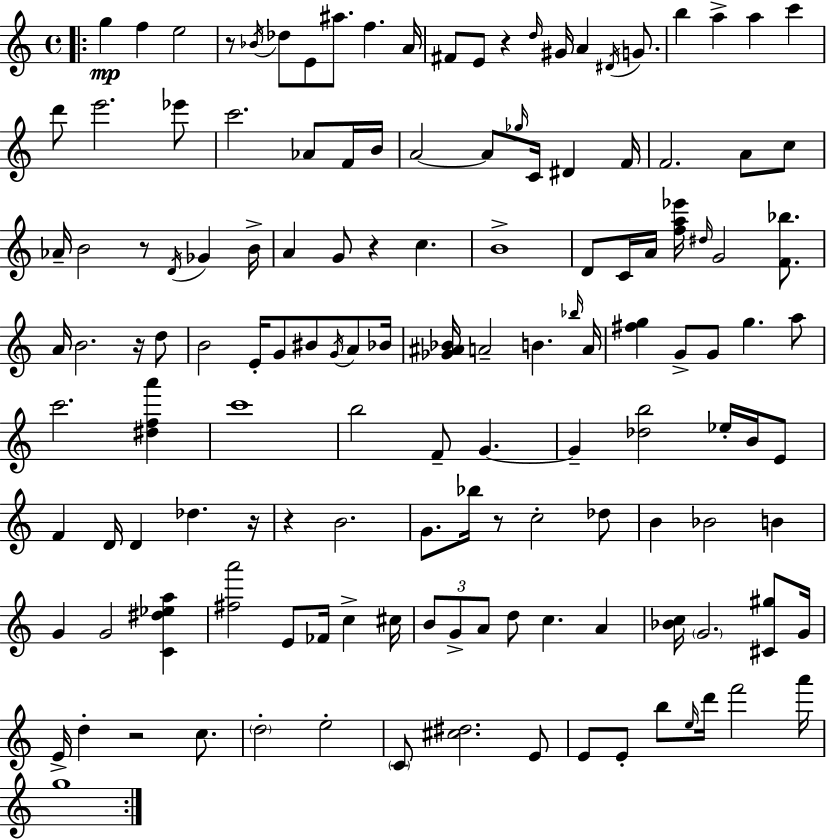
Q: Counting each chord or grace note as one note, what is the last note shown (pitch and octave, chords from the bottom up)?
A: G5